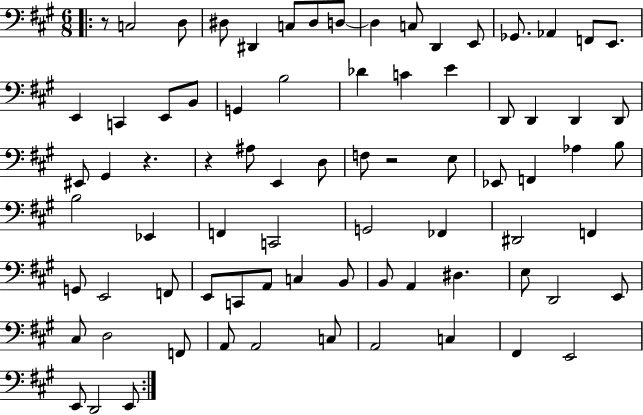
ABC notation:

X:1
T:
M:6/8
L:1/8
K:A clef=bass
|: z =C,4 D, | ^D, ^D,,2 =C, ^D, =D,- | D,2 =C, D,,2 E,, | _G,,3/2 _A,,2 =F,, E,,3/2 |
E,,2 =C,,2 E,, B,, | =G,,2 B,4 | _D2 =C2 E2 | D,, D,,2 D,,2 D,, |
^E,, G,,2 z3 | z2 ^A, E,,2 D, | =F, z4 E, | _E,, =F,,2 _A,2 B, |
B,4 _E,,2 | =F,,2 =C,,4 | =G,,4 _F,,2 | ^D,,4 =F,,2 |
=G,, E,,4 =F,, | E,, =C,, A,, =C,2 B,, | B,, A,,2 ^D,3 | E, D,,4 E,, |
C, D,4 =F,, | A,, A,,4 =C, | A,,4 =C,2 | F,,2 E,,4 |
E,, D,,4 E,, :|